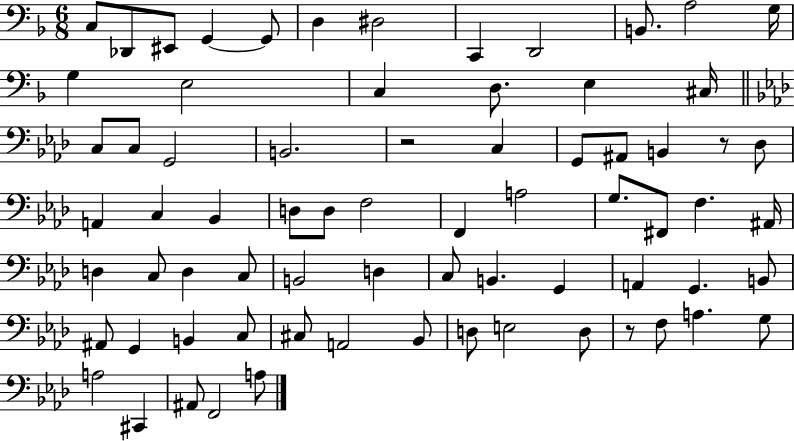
{
  \clef bass
  \numericTimeSignature
  \time 6/8
  \key f \major
  c8 des,8 eis,8 g,4~ g,8 | d4 dis2 | c,4 d,2 | b,8. a2 g16 | \break g4 e2 | c4 d8. e4 cis16 | \bar "||" \break \key aes \major c8 c8 g,2 | b,2. | r2 c4 | g,8 ais,8 b,4 r8 des8 | \break a,4 c4 bes,4 | d8 d8 f2 | f,4 a2 | g8. fis,8 f4. ais,16 | \break d4 c8 d4 c8 | b,2 d4 | c8 b,4. g,4 | a,4 g,4. b,8 | \break ais,8 g,4 b,4 c8 | cis8 a,2 bes,8 | d8 e2 d8 | r8 f8 a4. g8 | \break a2 cis,4 | ais,8 f,2 a8 | \bar "|."
}